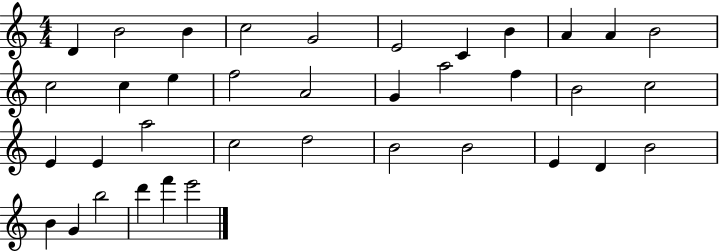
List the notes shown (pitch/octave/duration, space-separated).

D4/q B4/h B4/q C5/h G4/h E4/h C4/q B4/q A4/q A4/q B4/h C5/h C5/q E5/q F5/h A4/h G4/q A5/h F5/q B4/h C5/h E4/q E4/q A5/h C5/h D5/h B4/h B4/h E4/q D4/q B4/h B4/q G4/q B5/h D6/q F6/q E6/h